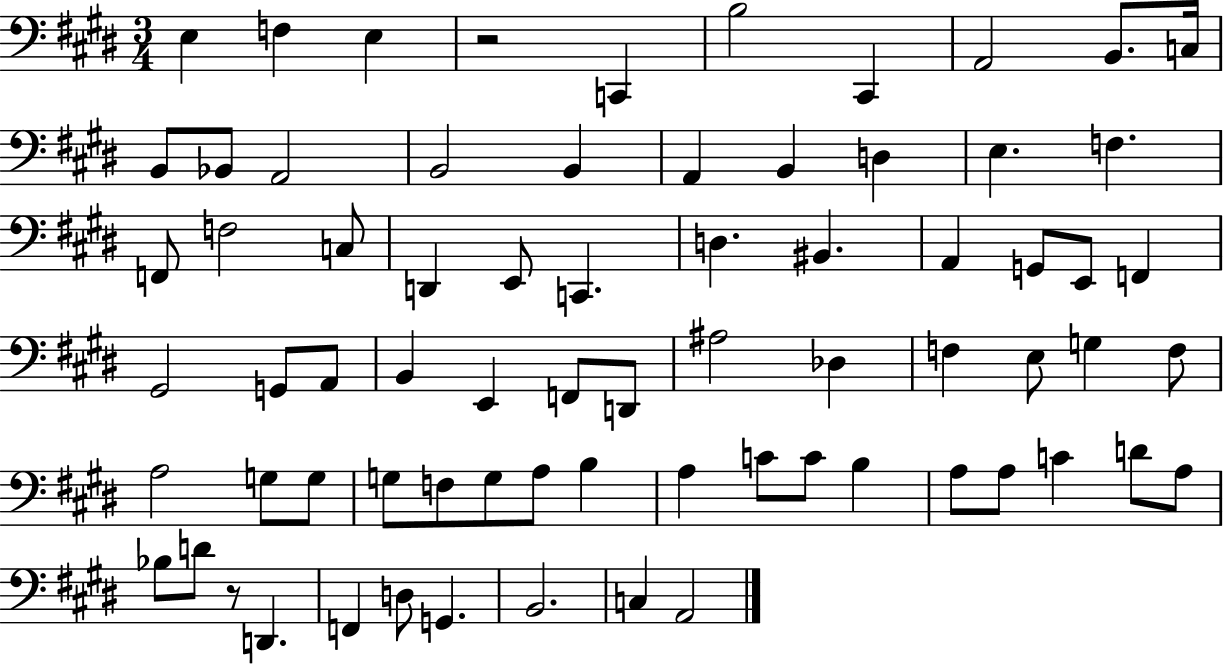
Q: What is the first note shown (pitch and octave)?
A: E3